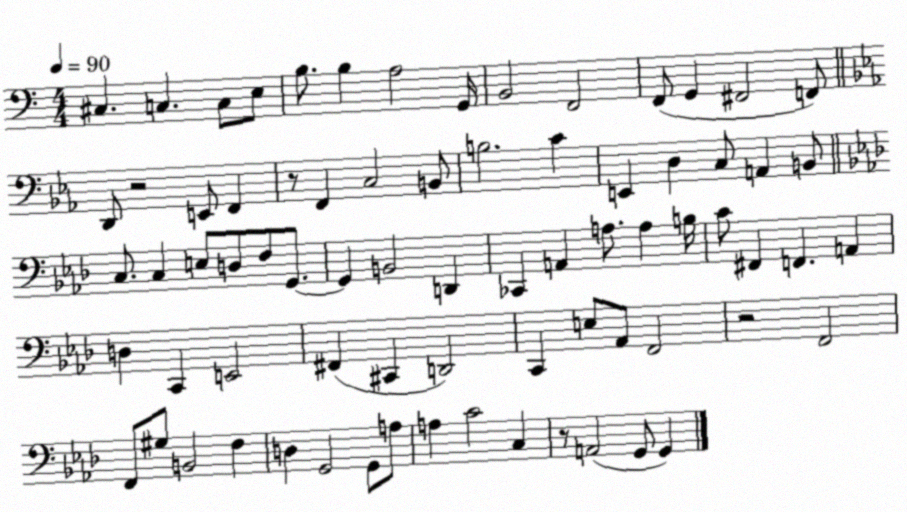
X:1
T:
M:4/4
L:1/8
Q:1/4=90
K:C clef=bass
^C,3 =C,3 =C, E, | B,3/2 B,2 A,4 G,,/2 | B,,4 F,,4 | (F,, G,,2 ^F,,4 =F,,) ||
K:Cm clef=bass
D,, z4 =E,, F,,2 | z F,,2 C,4 =B,, | =B,6 C2 | =E,,2 D,2 C, =A,,2 =B,, ||
K:Ab clef=bass
C,3/2 C,2 =E, =D, F, G,,3/2- | G,,2 =B,,4 =D,,2 | _C,,2 =A,,2 =A,3/2 =A,2 =B,/2 | C ^F,,2 =F,,3 =A,,2 |
=D,2 C,,2 =E,,4 | (^F,,2 ^C,,2 =D,,4) | C,,2 =E, A,, F,,4 | z4 F,,4 |
F,, ^G, =B,,4 F,2 | =D,2 G,,4 G,, =A, | =A,2 C4 C,2 | z (=A,,4 G,, G,,2) |]